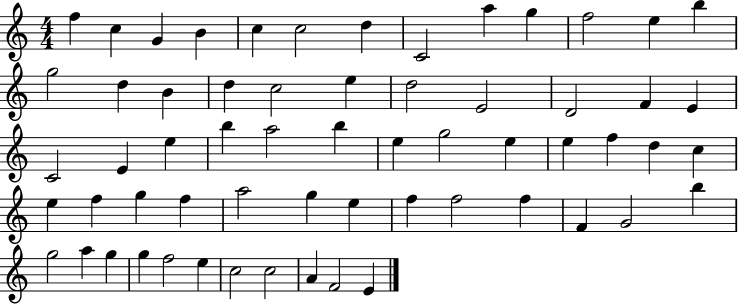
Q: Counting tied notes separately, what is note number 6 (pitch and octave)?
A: C5